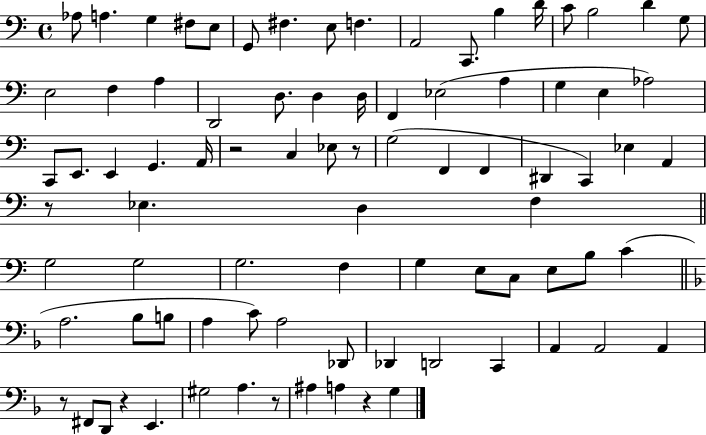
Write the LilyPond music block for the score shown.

{
  \clef bass
  \time 4/4
  \defaultTimeSignature
  \key c \major
  aes8 a4. g4 fis8 e8 | g,8 fis4. e8 f4. | a,2 c,8. b4 d'16 | c'8 b2 d'4 g8 | \break e2 f4 a4 | d,2 d8. d4 d16 | f,4 ees2( a4 | g4 e4 aes2) | \break c,8 e,8. e,4 g,4. a,16 | r2 c4 ees8 r8 | g2( f,4 f,4 | dis,4 c,4) ees4 a,4 | \break r8 ees4. d4 f4 | \bar "||" \break \key c \major g2 g2 | g2. f4 | g4 e8 c8 e8 b8 c'4( | \bar "||" \break \key f \major a2. bes8 b8 | a4 c'8) a2 des,8 | des,4 d,2 c,4 | a,4 a,2 a,4 | \break r8 fis,8 d,8 r4 e,4. | gis2 a4. r8 | ais4 a4 r4 g4 | \bar "|."
}